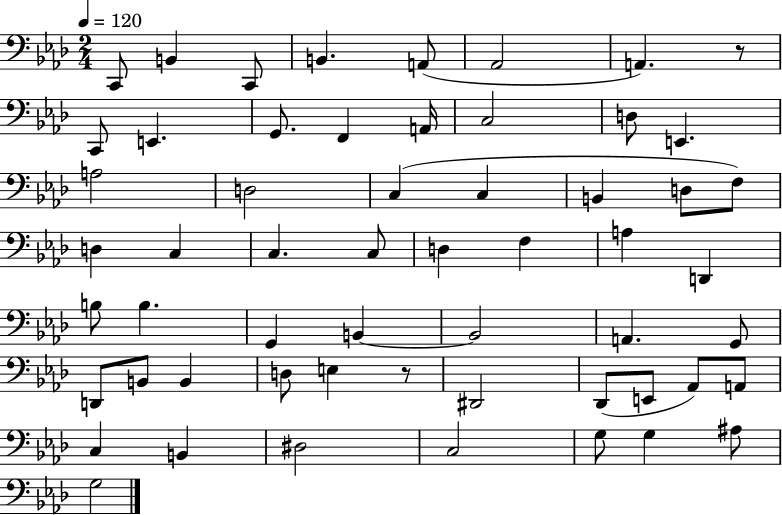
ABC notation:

X:1
T:
M:2/4
L:1/8
Q:1/4=120
K:Ab clef=bass
C,, =B,,2 C,, | =B,,3 (=A,, | A,,4 | =A,,3) z |
C,, =E,,3 | G,,3/2 F,,2 =A,,/2 | C,4 | =D, =E,,3 |
=A,4 | =D,4 | (C,2 C,2 | =B,,2 =D, F,) |
=D,2 C,2 | C,3 C, | =D,2 F,2 | =A,2 =D,,2 |
=B, =B,3 | G,,2 =B,,2- | =B,,4 | =A,,3 G,, |
=D,, =B,, =B,,2 | =D, =E,2 z | ^D,,4 | (D,, =E,, A,,) =A,, |
C,2 =B,,2 | ^D,4 | C,4 | G, G,2 ^A, |
G,4 |]